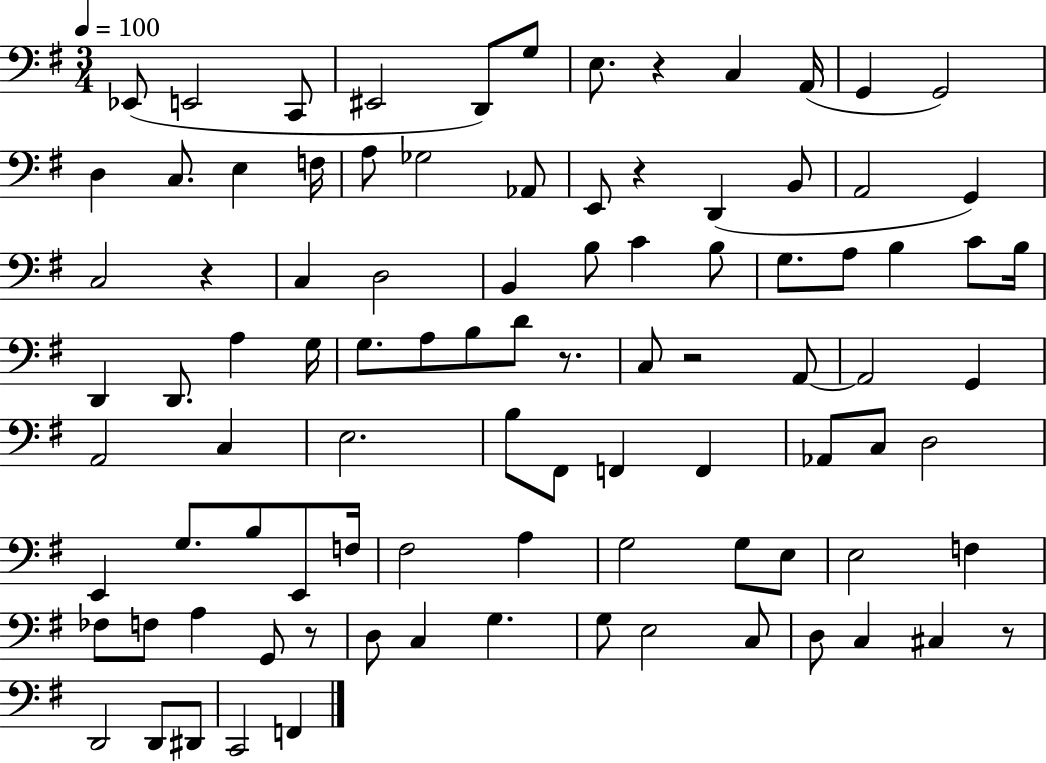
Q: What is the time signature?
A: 3/4